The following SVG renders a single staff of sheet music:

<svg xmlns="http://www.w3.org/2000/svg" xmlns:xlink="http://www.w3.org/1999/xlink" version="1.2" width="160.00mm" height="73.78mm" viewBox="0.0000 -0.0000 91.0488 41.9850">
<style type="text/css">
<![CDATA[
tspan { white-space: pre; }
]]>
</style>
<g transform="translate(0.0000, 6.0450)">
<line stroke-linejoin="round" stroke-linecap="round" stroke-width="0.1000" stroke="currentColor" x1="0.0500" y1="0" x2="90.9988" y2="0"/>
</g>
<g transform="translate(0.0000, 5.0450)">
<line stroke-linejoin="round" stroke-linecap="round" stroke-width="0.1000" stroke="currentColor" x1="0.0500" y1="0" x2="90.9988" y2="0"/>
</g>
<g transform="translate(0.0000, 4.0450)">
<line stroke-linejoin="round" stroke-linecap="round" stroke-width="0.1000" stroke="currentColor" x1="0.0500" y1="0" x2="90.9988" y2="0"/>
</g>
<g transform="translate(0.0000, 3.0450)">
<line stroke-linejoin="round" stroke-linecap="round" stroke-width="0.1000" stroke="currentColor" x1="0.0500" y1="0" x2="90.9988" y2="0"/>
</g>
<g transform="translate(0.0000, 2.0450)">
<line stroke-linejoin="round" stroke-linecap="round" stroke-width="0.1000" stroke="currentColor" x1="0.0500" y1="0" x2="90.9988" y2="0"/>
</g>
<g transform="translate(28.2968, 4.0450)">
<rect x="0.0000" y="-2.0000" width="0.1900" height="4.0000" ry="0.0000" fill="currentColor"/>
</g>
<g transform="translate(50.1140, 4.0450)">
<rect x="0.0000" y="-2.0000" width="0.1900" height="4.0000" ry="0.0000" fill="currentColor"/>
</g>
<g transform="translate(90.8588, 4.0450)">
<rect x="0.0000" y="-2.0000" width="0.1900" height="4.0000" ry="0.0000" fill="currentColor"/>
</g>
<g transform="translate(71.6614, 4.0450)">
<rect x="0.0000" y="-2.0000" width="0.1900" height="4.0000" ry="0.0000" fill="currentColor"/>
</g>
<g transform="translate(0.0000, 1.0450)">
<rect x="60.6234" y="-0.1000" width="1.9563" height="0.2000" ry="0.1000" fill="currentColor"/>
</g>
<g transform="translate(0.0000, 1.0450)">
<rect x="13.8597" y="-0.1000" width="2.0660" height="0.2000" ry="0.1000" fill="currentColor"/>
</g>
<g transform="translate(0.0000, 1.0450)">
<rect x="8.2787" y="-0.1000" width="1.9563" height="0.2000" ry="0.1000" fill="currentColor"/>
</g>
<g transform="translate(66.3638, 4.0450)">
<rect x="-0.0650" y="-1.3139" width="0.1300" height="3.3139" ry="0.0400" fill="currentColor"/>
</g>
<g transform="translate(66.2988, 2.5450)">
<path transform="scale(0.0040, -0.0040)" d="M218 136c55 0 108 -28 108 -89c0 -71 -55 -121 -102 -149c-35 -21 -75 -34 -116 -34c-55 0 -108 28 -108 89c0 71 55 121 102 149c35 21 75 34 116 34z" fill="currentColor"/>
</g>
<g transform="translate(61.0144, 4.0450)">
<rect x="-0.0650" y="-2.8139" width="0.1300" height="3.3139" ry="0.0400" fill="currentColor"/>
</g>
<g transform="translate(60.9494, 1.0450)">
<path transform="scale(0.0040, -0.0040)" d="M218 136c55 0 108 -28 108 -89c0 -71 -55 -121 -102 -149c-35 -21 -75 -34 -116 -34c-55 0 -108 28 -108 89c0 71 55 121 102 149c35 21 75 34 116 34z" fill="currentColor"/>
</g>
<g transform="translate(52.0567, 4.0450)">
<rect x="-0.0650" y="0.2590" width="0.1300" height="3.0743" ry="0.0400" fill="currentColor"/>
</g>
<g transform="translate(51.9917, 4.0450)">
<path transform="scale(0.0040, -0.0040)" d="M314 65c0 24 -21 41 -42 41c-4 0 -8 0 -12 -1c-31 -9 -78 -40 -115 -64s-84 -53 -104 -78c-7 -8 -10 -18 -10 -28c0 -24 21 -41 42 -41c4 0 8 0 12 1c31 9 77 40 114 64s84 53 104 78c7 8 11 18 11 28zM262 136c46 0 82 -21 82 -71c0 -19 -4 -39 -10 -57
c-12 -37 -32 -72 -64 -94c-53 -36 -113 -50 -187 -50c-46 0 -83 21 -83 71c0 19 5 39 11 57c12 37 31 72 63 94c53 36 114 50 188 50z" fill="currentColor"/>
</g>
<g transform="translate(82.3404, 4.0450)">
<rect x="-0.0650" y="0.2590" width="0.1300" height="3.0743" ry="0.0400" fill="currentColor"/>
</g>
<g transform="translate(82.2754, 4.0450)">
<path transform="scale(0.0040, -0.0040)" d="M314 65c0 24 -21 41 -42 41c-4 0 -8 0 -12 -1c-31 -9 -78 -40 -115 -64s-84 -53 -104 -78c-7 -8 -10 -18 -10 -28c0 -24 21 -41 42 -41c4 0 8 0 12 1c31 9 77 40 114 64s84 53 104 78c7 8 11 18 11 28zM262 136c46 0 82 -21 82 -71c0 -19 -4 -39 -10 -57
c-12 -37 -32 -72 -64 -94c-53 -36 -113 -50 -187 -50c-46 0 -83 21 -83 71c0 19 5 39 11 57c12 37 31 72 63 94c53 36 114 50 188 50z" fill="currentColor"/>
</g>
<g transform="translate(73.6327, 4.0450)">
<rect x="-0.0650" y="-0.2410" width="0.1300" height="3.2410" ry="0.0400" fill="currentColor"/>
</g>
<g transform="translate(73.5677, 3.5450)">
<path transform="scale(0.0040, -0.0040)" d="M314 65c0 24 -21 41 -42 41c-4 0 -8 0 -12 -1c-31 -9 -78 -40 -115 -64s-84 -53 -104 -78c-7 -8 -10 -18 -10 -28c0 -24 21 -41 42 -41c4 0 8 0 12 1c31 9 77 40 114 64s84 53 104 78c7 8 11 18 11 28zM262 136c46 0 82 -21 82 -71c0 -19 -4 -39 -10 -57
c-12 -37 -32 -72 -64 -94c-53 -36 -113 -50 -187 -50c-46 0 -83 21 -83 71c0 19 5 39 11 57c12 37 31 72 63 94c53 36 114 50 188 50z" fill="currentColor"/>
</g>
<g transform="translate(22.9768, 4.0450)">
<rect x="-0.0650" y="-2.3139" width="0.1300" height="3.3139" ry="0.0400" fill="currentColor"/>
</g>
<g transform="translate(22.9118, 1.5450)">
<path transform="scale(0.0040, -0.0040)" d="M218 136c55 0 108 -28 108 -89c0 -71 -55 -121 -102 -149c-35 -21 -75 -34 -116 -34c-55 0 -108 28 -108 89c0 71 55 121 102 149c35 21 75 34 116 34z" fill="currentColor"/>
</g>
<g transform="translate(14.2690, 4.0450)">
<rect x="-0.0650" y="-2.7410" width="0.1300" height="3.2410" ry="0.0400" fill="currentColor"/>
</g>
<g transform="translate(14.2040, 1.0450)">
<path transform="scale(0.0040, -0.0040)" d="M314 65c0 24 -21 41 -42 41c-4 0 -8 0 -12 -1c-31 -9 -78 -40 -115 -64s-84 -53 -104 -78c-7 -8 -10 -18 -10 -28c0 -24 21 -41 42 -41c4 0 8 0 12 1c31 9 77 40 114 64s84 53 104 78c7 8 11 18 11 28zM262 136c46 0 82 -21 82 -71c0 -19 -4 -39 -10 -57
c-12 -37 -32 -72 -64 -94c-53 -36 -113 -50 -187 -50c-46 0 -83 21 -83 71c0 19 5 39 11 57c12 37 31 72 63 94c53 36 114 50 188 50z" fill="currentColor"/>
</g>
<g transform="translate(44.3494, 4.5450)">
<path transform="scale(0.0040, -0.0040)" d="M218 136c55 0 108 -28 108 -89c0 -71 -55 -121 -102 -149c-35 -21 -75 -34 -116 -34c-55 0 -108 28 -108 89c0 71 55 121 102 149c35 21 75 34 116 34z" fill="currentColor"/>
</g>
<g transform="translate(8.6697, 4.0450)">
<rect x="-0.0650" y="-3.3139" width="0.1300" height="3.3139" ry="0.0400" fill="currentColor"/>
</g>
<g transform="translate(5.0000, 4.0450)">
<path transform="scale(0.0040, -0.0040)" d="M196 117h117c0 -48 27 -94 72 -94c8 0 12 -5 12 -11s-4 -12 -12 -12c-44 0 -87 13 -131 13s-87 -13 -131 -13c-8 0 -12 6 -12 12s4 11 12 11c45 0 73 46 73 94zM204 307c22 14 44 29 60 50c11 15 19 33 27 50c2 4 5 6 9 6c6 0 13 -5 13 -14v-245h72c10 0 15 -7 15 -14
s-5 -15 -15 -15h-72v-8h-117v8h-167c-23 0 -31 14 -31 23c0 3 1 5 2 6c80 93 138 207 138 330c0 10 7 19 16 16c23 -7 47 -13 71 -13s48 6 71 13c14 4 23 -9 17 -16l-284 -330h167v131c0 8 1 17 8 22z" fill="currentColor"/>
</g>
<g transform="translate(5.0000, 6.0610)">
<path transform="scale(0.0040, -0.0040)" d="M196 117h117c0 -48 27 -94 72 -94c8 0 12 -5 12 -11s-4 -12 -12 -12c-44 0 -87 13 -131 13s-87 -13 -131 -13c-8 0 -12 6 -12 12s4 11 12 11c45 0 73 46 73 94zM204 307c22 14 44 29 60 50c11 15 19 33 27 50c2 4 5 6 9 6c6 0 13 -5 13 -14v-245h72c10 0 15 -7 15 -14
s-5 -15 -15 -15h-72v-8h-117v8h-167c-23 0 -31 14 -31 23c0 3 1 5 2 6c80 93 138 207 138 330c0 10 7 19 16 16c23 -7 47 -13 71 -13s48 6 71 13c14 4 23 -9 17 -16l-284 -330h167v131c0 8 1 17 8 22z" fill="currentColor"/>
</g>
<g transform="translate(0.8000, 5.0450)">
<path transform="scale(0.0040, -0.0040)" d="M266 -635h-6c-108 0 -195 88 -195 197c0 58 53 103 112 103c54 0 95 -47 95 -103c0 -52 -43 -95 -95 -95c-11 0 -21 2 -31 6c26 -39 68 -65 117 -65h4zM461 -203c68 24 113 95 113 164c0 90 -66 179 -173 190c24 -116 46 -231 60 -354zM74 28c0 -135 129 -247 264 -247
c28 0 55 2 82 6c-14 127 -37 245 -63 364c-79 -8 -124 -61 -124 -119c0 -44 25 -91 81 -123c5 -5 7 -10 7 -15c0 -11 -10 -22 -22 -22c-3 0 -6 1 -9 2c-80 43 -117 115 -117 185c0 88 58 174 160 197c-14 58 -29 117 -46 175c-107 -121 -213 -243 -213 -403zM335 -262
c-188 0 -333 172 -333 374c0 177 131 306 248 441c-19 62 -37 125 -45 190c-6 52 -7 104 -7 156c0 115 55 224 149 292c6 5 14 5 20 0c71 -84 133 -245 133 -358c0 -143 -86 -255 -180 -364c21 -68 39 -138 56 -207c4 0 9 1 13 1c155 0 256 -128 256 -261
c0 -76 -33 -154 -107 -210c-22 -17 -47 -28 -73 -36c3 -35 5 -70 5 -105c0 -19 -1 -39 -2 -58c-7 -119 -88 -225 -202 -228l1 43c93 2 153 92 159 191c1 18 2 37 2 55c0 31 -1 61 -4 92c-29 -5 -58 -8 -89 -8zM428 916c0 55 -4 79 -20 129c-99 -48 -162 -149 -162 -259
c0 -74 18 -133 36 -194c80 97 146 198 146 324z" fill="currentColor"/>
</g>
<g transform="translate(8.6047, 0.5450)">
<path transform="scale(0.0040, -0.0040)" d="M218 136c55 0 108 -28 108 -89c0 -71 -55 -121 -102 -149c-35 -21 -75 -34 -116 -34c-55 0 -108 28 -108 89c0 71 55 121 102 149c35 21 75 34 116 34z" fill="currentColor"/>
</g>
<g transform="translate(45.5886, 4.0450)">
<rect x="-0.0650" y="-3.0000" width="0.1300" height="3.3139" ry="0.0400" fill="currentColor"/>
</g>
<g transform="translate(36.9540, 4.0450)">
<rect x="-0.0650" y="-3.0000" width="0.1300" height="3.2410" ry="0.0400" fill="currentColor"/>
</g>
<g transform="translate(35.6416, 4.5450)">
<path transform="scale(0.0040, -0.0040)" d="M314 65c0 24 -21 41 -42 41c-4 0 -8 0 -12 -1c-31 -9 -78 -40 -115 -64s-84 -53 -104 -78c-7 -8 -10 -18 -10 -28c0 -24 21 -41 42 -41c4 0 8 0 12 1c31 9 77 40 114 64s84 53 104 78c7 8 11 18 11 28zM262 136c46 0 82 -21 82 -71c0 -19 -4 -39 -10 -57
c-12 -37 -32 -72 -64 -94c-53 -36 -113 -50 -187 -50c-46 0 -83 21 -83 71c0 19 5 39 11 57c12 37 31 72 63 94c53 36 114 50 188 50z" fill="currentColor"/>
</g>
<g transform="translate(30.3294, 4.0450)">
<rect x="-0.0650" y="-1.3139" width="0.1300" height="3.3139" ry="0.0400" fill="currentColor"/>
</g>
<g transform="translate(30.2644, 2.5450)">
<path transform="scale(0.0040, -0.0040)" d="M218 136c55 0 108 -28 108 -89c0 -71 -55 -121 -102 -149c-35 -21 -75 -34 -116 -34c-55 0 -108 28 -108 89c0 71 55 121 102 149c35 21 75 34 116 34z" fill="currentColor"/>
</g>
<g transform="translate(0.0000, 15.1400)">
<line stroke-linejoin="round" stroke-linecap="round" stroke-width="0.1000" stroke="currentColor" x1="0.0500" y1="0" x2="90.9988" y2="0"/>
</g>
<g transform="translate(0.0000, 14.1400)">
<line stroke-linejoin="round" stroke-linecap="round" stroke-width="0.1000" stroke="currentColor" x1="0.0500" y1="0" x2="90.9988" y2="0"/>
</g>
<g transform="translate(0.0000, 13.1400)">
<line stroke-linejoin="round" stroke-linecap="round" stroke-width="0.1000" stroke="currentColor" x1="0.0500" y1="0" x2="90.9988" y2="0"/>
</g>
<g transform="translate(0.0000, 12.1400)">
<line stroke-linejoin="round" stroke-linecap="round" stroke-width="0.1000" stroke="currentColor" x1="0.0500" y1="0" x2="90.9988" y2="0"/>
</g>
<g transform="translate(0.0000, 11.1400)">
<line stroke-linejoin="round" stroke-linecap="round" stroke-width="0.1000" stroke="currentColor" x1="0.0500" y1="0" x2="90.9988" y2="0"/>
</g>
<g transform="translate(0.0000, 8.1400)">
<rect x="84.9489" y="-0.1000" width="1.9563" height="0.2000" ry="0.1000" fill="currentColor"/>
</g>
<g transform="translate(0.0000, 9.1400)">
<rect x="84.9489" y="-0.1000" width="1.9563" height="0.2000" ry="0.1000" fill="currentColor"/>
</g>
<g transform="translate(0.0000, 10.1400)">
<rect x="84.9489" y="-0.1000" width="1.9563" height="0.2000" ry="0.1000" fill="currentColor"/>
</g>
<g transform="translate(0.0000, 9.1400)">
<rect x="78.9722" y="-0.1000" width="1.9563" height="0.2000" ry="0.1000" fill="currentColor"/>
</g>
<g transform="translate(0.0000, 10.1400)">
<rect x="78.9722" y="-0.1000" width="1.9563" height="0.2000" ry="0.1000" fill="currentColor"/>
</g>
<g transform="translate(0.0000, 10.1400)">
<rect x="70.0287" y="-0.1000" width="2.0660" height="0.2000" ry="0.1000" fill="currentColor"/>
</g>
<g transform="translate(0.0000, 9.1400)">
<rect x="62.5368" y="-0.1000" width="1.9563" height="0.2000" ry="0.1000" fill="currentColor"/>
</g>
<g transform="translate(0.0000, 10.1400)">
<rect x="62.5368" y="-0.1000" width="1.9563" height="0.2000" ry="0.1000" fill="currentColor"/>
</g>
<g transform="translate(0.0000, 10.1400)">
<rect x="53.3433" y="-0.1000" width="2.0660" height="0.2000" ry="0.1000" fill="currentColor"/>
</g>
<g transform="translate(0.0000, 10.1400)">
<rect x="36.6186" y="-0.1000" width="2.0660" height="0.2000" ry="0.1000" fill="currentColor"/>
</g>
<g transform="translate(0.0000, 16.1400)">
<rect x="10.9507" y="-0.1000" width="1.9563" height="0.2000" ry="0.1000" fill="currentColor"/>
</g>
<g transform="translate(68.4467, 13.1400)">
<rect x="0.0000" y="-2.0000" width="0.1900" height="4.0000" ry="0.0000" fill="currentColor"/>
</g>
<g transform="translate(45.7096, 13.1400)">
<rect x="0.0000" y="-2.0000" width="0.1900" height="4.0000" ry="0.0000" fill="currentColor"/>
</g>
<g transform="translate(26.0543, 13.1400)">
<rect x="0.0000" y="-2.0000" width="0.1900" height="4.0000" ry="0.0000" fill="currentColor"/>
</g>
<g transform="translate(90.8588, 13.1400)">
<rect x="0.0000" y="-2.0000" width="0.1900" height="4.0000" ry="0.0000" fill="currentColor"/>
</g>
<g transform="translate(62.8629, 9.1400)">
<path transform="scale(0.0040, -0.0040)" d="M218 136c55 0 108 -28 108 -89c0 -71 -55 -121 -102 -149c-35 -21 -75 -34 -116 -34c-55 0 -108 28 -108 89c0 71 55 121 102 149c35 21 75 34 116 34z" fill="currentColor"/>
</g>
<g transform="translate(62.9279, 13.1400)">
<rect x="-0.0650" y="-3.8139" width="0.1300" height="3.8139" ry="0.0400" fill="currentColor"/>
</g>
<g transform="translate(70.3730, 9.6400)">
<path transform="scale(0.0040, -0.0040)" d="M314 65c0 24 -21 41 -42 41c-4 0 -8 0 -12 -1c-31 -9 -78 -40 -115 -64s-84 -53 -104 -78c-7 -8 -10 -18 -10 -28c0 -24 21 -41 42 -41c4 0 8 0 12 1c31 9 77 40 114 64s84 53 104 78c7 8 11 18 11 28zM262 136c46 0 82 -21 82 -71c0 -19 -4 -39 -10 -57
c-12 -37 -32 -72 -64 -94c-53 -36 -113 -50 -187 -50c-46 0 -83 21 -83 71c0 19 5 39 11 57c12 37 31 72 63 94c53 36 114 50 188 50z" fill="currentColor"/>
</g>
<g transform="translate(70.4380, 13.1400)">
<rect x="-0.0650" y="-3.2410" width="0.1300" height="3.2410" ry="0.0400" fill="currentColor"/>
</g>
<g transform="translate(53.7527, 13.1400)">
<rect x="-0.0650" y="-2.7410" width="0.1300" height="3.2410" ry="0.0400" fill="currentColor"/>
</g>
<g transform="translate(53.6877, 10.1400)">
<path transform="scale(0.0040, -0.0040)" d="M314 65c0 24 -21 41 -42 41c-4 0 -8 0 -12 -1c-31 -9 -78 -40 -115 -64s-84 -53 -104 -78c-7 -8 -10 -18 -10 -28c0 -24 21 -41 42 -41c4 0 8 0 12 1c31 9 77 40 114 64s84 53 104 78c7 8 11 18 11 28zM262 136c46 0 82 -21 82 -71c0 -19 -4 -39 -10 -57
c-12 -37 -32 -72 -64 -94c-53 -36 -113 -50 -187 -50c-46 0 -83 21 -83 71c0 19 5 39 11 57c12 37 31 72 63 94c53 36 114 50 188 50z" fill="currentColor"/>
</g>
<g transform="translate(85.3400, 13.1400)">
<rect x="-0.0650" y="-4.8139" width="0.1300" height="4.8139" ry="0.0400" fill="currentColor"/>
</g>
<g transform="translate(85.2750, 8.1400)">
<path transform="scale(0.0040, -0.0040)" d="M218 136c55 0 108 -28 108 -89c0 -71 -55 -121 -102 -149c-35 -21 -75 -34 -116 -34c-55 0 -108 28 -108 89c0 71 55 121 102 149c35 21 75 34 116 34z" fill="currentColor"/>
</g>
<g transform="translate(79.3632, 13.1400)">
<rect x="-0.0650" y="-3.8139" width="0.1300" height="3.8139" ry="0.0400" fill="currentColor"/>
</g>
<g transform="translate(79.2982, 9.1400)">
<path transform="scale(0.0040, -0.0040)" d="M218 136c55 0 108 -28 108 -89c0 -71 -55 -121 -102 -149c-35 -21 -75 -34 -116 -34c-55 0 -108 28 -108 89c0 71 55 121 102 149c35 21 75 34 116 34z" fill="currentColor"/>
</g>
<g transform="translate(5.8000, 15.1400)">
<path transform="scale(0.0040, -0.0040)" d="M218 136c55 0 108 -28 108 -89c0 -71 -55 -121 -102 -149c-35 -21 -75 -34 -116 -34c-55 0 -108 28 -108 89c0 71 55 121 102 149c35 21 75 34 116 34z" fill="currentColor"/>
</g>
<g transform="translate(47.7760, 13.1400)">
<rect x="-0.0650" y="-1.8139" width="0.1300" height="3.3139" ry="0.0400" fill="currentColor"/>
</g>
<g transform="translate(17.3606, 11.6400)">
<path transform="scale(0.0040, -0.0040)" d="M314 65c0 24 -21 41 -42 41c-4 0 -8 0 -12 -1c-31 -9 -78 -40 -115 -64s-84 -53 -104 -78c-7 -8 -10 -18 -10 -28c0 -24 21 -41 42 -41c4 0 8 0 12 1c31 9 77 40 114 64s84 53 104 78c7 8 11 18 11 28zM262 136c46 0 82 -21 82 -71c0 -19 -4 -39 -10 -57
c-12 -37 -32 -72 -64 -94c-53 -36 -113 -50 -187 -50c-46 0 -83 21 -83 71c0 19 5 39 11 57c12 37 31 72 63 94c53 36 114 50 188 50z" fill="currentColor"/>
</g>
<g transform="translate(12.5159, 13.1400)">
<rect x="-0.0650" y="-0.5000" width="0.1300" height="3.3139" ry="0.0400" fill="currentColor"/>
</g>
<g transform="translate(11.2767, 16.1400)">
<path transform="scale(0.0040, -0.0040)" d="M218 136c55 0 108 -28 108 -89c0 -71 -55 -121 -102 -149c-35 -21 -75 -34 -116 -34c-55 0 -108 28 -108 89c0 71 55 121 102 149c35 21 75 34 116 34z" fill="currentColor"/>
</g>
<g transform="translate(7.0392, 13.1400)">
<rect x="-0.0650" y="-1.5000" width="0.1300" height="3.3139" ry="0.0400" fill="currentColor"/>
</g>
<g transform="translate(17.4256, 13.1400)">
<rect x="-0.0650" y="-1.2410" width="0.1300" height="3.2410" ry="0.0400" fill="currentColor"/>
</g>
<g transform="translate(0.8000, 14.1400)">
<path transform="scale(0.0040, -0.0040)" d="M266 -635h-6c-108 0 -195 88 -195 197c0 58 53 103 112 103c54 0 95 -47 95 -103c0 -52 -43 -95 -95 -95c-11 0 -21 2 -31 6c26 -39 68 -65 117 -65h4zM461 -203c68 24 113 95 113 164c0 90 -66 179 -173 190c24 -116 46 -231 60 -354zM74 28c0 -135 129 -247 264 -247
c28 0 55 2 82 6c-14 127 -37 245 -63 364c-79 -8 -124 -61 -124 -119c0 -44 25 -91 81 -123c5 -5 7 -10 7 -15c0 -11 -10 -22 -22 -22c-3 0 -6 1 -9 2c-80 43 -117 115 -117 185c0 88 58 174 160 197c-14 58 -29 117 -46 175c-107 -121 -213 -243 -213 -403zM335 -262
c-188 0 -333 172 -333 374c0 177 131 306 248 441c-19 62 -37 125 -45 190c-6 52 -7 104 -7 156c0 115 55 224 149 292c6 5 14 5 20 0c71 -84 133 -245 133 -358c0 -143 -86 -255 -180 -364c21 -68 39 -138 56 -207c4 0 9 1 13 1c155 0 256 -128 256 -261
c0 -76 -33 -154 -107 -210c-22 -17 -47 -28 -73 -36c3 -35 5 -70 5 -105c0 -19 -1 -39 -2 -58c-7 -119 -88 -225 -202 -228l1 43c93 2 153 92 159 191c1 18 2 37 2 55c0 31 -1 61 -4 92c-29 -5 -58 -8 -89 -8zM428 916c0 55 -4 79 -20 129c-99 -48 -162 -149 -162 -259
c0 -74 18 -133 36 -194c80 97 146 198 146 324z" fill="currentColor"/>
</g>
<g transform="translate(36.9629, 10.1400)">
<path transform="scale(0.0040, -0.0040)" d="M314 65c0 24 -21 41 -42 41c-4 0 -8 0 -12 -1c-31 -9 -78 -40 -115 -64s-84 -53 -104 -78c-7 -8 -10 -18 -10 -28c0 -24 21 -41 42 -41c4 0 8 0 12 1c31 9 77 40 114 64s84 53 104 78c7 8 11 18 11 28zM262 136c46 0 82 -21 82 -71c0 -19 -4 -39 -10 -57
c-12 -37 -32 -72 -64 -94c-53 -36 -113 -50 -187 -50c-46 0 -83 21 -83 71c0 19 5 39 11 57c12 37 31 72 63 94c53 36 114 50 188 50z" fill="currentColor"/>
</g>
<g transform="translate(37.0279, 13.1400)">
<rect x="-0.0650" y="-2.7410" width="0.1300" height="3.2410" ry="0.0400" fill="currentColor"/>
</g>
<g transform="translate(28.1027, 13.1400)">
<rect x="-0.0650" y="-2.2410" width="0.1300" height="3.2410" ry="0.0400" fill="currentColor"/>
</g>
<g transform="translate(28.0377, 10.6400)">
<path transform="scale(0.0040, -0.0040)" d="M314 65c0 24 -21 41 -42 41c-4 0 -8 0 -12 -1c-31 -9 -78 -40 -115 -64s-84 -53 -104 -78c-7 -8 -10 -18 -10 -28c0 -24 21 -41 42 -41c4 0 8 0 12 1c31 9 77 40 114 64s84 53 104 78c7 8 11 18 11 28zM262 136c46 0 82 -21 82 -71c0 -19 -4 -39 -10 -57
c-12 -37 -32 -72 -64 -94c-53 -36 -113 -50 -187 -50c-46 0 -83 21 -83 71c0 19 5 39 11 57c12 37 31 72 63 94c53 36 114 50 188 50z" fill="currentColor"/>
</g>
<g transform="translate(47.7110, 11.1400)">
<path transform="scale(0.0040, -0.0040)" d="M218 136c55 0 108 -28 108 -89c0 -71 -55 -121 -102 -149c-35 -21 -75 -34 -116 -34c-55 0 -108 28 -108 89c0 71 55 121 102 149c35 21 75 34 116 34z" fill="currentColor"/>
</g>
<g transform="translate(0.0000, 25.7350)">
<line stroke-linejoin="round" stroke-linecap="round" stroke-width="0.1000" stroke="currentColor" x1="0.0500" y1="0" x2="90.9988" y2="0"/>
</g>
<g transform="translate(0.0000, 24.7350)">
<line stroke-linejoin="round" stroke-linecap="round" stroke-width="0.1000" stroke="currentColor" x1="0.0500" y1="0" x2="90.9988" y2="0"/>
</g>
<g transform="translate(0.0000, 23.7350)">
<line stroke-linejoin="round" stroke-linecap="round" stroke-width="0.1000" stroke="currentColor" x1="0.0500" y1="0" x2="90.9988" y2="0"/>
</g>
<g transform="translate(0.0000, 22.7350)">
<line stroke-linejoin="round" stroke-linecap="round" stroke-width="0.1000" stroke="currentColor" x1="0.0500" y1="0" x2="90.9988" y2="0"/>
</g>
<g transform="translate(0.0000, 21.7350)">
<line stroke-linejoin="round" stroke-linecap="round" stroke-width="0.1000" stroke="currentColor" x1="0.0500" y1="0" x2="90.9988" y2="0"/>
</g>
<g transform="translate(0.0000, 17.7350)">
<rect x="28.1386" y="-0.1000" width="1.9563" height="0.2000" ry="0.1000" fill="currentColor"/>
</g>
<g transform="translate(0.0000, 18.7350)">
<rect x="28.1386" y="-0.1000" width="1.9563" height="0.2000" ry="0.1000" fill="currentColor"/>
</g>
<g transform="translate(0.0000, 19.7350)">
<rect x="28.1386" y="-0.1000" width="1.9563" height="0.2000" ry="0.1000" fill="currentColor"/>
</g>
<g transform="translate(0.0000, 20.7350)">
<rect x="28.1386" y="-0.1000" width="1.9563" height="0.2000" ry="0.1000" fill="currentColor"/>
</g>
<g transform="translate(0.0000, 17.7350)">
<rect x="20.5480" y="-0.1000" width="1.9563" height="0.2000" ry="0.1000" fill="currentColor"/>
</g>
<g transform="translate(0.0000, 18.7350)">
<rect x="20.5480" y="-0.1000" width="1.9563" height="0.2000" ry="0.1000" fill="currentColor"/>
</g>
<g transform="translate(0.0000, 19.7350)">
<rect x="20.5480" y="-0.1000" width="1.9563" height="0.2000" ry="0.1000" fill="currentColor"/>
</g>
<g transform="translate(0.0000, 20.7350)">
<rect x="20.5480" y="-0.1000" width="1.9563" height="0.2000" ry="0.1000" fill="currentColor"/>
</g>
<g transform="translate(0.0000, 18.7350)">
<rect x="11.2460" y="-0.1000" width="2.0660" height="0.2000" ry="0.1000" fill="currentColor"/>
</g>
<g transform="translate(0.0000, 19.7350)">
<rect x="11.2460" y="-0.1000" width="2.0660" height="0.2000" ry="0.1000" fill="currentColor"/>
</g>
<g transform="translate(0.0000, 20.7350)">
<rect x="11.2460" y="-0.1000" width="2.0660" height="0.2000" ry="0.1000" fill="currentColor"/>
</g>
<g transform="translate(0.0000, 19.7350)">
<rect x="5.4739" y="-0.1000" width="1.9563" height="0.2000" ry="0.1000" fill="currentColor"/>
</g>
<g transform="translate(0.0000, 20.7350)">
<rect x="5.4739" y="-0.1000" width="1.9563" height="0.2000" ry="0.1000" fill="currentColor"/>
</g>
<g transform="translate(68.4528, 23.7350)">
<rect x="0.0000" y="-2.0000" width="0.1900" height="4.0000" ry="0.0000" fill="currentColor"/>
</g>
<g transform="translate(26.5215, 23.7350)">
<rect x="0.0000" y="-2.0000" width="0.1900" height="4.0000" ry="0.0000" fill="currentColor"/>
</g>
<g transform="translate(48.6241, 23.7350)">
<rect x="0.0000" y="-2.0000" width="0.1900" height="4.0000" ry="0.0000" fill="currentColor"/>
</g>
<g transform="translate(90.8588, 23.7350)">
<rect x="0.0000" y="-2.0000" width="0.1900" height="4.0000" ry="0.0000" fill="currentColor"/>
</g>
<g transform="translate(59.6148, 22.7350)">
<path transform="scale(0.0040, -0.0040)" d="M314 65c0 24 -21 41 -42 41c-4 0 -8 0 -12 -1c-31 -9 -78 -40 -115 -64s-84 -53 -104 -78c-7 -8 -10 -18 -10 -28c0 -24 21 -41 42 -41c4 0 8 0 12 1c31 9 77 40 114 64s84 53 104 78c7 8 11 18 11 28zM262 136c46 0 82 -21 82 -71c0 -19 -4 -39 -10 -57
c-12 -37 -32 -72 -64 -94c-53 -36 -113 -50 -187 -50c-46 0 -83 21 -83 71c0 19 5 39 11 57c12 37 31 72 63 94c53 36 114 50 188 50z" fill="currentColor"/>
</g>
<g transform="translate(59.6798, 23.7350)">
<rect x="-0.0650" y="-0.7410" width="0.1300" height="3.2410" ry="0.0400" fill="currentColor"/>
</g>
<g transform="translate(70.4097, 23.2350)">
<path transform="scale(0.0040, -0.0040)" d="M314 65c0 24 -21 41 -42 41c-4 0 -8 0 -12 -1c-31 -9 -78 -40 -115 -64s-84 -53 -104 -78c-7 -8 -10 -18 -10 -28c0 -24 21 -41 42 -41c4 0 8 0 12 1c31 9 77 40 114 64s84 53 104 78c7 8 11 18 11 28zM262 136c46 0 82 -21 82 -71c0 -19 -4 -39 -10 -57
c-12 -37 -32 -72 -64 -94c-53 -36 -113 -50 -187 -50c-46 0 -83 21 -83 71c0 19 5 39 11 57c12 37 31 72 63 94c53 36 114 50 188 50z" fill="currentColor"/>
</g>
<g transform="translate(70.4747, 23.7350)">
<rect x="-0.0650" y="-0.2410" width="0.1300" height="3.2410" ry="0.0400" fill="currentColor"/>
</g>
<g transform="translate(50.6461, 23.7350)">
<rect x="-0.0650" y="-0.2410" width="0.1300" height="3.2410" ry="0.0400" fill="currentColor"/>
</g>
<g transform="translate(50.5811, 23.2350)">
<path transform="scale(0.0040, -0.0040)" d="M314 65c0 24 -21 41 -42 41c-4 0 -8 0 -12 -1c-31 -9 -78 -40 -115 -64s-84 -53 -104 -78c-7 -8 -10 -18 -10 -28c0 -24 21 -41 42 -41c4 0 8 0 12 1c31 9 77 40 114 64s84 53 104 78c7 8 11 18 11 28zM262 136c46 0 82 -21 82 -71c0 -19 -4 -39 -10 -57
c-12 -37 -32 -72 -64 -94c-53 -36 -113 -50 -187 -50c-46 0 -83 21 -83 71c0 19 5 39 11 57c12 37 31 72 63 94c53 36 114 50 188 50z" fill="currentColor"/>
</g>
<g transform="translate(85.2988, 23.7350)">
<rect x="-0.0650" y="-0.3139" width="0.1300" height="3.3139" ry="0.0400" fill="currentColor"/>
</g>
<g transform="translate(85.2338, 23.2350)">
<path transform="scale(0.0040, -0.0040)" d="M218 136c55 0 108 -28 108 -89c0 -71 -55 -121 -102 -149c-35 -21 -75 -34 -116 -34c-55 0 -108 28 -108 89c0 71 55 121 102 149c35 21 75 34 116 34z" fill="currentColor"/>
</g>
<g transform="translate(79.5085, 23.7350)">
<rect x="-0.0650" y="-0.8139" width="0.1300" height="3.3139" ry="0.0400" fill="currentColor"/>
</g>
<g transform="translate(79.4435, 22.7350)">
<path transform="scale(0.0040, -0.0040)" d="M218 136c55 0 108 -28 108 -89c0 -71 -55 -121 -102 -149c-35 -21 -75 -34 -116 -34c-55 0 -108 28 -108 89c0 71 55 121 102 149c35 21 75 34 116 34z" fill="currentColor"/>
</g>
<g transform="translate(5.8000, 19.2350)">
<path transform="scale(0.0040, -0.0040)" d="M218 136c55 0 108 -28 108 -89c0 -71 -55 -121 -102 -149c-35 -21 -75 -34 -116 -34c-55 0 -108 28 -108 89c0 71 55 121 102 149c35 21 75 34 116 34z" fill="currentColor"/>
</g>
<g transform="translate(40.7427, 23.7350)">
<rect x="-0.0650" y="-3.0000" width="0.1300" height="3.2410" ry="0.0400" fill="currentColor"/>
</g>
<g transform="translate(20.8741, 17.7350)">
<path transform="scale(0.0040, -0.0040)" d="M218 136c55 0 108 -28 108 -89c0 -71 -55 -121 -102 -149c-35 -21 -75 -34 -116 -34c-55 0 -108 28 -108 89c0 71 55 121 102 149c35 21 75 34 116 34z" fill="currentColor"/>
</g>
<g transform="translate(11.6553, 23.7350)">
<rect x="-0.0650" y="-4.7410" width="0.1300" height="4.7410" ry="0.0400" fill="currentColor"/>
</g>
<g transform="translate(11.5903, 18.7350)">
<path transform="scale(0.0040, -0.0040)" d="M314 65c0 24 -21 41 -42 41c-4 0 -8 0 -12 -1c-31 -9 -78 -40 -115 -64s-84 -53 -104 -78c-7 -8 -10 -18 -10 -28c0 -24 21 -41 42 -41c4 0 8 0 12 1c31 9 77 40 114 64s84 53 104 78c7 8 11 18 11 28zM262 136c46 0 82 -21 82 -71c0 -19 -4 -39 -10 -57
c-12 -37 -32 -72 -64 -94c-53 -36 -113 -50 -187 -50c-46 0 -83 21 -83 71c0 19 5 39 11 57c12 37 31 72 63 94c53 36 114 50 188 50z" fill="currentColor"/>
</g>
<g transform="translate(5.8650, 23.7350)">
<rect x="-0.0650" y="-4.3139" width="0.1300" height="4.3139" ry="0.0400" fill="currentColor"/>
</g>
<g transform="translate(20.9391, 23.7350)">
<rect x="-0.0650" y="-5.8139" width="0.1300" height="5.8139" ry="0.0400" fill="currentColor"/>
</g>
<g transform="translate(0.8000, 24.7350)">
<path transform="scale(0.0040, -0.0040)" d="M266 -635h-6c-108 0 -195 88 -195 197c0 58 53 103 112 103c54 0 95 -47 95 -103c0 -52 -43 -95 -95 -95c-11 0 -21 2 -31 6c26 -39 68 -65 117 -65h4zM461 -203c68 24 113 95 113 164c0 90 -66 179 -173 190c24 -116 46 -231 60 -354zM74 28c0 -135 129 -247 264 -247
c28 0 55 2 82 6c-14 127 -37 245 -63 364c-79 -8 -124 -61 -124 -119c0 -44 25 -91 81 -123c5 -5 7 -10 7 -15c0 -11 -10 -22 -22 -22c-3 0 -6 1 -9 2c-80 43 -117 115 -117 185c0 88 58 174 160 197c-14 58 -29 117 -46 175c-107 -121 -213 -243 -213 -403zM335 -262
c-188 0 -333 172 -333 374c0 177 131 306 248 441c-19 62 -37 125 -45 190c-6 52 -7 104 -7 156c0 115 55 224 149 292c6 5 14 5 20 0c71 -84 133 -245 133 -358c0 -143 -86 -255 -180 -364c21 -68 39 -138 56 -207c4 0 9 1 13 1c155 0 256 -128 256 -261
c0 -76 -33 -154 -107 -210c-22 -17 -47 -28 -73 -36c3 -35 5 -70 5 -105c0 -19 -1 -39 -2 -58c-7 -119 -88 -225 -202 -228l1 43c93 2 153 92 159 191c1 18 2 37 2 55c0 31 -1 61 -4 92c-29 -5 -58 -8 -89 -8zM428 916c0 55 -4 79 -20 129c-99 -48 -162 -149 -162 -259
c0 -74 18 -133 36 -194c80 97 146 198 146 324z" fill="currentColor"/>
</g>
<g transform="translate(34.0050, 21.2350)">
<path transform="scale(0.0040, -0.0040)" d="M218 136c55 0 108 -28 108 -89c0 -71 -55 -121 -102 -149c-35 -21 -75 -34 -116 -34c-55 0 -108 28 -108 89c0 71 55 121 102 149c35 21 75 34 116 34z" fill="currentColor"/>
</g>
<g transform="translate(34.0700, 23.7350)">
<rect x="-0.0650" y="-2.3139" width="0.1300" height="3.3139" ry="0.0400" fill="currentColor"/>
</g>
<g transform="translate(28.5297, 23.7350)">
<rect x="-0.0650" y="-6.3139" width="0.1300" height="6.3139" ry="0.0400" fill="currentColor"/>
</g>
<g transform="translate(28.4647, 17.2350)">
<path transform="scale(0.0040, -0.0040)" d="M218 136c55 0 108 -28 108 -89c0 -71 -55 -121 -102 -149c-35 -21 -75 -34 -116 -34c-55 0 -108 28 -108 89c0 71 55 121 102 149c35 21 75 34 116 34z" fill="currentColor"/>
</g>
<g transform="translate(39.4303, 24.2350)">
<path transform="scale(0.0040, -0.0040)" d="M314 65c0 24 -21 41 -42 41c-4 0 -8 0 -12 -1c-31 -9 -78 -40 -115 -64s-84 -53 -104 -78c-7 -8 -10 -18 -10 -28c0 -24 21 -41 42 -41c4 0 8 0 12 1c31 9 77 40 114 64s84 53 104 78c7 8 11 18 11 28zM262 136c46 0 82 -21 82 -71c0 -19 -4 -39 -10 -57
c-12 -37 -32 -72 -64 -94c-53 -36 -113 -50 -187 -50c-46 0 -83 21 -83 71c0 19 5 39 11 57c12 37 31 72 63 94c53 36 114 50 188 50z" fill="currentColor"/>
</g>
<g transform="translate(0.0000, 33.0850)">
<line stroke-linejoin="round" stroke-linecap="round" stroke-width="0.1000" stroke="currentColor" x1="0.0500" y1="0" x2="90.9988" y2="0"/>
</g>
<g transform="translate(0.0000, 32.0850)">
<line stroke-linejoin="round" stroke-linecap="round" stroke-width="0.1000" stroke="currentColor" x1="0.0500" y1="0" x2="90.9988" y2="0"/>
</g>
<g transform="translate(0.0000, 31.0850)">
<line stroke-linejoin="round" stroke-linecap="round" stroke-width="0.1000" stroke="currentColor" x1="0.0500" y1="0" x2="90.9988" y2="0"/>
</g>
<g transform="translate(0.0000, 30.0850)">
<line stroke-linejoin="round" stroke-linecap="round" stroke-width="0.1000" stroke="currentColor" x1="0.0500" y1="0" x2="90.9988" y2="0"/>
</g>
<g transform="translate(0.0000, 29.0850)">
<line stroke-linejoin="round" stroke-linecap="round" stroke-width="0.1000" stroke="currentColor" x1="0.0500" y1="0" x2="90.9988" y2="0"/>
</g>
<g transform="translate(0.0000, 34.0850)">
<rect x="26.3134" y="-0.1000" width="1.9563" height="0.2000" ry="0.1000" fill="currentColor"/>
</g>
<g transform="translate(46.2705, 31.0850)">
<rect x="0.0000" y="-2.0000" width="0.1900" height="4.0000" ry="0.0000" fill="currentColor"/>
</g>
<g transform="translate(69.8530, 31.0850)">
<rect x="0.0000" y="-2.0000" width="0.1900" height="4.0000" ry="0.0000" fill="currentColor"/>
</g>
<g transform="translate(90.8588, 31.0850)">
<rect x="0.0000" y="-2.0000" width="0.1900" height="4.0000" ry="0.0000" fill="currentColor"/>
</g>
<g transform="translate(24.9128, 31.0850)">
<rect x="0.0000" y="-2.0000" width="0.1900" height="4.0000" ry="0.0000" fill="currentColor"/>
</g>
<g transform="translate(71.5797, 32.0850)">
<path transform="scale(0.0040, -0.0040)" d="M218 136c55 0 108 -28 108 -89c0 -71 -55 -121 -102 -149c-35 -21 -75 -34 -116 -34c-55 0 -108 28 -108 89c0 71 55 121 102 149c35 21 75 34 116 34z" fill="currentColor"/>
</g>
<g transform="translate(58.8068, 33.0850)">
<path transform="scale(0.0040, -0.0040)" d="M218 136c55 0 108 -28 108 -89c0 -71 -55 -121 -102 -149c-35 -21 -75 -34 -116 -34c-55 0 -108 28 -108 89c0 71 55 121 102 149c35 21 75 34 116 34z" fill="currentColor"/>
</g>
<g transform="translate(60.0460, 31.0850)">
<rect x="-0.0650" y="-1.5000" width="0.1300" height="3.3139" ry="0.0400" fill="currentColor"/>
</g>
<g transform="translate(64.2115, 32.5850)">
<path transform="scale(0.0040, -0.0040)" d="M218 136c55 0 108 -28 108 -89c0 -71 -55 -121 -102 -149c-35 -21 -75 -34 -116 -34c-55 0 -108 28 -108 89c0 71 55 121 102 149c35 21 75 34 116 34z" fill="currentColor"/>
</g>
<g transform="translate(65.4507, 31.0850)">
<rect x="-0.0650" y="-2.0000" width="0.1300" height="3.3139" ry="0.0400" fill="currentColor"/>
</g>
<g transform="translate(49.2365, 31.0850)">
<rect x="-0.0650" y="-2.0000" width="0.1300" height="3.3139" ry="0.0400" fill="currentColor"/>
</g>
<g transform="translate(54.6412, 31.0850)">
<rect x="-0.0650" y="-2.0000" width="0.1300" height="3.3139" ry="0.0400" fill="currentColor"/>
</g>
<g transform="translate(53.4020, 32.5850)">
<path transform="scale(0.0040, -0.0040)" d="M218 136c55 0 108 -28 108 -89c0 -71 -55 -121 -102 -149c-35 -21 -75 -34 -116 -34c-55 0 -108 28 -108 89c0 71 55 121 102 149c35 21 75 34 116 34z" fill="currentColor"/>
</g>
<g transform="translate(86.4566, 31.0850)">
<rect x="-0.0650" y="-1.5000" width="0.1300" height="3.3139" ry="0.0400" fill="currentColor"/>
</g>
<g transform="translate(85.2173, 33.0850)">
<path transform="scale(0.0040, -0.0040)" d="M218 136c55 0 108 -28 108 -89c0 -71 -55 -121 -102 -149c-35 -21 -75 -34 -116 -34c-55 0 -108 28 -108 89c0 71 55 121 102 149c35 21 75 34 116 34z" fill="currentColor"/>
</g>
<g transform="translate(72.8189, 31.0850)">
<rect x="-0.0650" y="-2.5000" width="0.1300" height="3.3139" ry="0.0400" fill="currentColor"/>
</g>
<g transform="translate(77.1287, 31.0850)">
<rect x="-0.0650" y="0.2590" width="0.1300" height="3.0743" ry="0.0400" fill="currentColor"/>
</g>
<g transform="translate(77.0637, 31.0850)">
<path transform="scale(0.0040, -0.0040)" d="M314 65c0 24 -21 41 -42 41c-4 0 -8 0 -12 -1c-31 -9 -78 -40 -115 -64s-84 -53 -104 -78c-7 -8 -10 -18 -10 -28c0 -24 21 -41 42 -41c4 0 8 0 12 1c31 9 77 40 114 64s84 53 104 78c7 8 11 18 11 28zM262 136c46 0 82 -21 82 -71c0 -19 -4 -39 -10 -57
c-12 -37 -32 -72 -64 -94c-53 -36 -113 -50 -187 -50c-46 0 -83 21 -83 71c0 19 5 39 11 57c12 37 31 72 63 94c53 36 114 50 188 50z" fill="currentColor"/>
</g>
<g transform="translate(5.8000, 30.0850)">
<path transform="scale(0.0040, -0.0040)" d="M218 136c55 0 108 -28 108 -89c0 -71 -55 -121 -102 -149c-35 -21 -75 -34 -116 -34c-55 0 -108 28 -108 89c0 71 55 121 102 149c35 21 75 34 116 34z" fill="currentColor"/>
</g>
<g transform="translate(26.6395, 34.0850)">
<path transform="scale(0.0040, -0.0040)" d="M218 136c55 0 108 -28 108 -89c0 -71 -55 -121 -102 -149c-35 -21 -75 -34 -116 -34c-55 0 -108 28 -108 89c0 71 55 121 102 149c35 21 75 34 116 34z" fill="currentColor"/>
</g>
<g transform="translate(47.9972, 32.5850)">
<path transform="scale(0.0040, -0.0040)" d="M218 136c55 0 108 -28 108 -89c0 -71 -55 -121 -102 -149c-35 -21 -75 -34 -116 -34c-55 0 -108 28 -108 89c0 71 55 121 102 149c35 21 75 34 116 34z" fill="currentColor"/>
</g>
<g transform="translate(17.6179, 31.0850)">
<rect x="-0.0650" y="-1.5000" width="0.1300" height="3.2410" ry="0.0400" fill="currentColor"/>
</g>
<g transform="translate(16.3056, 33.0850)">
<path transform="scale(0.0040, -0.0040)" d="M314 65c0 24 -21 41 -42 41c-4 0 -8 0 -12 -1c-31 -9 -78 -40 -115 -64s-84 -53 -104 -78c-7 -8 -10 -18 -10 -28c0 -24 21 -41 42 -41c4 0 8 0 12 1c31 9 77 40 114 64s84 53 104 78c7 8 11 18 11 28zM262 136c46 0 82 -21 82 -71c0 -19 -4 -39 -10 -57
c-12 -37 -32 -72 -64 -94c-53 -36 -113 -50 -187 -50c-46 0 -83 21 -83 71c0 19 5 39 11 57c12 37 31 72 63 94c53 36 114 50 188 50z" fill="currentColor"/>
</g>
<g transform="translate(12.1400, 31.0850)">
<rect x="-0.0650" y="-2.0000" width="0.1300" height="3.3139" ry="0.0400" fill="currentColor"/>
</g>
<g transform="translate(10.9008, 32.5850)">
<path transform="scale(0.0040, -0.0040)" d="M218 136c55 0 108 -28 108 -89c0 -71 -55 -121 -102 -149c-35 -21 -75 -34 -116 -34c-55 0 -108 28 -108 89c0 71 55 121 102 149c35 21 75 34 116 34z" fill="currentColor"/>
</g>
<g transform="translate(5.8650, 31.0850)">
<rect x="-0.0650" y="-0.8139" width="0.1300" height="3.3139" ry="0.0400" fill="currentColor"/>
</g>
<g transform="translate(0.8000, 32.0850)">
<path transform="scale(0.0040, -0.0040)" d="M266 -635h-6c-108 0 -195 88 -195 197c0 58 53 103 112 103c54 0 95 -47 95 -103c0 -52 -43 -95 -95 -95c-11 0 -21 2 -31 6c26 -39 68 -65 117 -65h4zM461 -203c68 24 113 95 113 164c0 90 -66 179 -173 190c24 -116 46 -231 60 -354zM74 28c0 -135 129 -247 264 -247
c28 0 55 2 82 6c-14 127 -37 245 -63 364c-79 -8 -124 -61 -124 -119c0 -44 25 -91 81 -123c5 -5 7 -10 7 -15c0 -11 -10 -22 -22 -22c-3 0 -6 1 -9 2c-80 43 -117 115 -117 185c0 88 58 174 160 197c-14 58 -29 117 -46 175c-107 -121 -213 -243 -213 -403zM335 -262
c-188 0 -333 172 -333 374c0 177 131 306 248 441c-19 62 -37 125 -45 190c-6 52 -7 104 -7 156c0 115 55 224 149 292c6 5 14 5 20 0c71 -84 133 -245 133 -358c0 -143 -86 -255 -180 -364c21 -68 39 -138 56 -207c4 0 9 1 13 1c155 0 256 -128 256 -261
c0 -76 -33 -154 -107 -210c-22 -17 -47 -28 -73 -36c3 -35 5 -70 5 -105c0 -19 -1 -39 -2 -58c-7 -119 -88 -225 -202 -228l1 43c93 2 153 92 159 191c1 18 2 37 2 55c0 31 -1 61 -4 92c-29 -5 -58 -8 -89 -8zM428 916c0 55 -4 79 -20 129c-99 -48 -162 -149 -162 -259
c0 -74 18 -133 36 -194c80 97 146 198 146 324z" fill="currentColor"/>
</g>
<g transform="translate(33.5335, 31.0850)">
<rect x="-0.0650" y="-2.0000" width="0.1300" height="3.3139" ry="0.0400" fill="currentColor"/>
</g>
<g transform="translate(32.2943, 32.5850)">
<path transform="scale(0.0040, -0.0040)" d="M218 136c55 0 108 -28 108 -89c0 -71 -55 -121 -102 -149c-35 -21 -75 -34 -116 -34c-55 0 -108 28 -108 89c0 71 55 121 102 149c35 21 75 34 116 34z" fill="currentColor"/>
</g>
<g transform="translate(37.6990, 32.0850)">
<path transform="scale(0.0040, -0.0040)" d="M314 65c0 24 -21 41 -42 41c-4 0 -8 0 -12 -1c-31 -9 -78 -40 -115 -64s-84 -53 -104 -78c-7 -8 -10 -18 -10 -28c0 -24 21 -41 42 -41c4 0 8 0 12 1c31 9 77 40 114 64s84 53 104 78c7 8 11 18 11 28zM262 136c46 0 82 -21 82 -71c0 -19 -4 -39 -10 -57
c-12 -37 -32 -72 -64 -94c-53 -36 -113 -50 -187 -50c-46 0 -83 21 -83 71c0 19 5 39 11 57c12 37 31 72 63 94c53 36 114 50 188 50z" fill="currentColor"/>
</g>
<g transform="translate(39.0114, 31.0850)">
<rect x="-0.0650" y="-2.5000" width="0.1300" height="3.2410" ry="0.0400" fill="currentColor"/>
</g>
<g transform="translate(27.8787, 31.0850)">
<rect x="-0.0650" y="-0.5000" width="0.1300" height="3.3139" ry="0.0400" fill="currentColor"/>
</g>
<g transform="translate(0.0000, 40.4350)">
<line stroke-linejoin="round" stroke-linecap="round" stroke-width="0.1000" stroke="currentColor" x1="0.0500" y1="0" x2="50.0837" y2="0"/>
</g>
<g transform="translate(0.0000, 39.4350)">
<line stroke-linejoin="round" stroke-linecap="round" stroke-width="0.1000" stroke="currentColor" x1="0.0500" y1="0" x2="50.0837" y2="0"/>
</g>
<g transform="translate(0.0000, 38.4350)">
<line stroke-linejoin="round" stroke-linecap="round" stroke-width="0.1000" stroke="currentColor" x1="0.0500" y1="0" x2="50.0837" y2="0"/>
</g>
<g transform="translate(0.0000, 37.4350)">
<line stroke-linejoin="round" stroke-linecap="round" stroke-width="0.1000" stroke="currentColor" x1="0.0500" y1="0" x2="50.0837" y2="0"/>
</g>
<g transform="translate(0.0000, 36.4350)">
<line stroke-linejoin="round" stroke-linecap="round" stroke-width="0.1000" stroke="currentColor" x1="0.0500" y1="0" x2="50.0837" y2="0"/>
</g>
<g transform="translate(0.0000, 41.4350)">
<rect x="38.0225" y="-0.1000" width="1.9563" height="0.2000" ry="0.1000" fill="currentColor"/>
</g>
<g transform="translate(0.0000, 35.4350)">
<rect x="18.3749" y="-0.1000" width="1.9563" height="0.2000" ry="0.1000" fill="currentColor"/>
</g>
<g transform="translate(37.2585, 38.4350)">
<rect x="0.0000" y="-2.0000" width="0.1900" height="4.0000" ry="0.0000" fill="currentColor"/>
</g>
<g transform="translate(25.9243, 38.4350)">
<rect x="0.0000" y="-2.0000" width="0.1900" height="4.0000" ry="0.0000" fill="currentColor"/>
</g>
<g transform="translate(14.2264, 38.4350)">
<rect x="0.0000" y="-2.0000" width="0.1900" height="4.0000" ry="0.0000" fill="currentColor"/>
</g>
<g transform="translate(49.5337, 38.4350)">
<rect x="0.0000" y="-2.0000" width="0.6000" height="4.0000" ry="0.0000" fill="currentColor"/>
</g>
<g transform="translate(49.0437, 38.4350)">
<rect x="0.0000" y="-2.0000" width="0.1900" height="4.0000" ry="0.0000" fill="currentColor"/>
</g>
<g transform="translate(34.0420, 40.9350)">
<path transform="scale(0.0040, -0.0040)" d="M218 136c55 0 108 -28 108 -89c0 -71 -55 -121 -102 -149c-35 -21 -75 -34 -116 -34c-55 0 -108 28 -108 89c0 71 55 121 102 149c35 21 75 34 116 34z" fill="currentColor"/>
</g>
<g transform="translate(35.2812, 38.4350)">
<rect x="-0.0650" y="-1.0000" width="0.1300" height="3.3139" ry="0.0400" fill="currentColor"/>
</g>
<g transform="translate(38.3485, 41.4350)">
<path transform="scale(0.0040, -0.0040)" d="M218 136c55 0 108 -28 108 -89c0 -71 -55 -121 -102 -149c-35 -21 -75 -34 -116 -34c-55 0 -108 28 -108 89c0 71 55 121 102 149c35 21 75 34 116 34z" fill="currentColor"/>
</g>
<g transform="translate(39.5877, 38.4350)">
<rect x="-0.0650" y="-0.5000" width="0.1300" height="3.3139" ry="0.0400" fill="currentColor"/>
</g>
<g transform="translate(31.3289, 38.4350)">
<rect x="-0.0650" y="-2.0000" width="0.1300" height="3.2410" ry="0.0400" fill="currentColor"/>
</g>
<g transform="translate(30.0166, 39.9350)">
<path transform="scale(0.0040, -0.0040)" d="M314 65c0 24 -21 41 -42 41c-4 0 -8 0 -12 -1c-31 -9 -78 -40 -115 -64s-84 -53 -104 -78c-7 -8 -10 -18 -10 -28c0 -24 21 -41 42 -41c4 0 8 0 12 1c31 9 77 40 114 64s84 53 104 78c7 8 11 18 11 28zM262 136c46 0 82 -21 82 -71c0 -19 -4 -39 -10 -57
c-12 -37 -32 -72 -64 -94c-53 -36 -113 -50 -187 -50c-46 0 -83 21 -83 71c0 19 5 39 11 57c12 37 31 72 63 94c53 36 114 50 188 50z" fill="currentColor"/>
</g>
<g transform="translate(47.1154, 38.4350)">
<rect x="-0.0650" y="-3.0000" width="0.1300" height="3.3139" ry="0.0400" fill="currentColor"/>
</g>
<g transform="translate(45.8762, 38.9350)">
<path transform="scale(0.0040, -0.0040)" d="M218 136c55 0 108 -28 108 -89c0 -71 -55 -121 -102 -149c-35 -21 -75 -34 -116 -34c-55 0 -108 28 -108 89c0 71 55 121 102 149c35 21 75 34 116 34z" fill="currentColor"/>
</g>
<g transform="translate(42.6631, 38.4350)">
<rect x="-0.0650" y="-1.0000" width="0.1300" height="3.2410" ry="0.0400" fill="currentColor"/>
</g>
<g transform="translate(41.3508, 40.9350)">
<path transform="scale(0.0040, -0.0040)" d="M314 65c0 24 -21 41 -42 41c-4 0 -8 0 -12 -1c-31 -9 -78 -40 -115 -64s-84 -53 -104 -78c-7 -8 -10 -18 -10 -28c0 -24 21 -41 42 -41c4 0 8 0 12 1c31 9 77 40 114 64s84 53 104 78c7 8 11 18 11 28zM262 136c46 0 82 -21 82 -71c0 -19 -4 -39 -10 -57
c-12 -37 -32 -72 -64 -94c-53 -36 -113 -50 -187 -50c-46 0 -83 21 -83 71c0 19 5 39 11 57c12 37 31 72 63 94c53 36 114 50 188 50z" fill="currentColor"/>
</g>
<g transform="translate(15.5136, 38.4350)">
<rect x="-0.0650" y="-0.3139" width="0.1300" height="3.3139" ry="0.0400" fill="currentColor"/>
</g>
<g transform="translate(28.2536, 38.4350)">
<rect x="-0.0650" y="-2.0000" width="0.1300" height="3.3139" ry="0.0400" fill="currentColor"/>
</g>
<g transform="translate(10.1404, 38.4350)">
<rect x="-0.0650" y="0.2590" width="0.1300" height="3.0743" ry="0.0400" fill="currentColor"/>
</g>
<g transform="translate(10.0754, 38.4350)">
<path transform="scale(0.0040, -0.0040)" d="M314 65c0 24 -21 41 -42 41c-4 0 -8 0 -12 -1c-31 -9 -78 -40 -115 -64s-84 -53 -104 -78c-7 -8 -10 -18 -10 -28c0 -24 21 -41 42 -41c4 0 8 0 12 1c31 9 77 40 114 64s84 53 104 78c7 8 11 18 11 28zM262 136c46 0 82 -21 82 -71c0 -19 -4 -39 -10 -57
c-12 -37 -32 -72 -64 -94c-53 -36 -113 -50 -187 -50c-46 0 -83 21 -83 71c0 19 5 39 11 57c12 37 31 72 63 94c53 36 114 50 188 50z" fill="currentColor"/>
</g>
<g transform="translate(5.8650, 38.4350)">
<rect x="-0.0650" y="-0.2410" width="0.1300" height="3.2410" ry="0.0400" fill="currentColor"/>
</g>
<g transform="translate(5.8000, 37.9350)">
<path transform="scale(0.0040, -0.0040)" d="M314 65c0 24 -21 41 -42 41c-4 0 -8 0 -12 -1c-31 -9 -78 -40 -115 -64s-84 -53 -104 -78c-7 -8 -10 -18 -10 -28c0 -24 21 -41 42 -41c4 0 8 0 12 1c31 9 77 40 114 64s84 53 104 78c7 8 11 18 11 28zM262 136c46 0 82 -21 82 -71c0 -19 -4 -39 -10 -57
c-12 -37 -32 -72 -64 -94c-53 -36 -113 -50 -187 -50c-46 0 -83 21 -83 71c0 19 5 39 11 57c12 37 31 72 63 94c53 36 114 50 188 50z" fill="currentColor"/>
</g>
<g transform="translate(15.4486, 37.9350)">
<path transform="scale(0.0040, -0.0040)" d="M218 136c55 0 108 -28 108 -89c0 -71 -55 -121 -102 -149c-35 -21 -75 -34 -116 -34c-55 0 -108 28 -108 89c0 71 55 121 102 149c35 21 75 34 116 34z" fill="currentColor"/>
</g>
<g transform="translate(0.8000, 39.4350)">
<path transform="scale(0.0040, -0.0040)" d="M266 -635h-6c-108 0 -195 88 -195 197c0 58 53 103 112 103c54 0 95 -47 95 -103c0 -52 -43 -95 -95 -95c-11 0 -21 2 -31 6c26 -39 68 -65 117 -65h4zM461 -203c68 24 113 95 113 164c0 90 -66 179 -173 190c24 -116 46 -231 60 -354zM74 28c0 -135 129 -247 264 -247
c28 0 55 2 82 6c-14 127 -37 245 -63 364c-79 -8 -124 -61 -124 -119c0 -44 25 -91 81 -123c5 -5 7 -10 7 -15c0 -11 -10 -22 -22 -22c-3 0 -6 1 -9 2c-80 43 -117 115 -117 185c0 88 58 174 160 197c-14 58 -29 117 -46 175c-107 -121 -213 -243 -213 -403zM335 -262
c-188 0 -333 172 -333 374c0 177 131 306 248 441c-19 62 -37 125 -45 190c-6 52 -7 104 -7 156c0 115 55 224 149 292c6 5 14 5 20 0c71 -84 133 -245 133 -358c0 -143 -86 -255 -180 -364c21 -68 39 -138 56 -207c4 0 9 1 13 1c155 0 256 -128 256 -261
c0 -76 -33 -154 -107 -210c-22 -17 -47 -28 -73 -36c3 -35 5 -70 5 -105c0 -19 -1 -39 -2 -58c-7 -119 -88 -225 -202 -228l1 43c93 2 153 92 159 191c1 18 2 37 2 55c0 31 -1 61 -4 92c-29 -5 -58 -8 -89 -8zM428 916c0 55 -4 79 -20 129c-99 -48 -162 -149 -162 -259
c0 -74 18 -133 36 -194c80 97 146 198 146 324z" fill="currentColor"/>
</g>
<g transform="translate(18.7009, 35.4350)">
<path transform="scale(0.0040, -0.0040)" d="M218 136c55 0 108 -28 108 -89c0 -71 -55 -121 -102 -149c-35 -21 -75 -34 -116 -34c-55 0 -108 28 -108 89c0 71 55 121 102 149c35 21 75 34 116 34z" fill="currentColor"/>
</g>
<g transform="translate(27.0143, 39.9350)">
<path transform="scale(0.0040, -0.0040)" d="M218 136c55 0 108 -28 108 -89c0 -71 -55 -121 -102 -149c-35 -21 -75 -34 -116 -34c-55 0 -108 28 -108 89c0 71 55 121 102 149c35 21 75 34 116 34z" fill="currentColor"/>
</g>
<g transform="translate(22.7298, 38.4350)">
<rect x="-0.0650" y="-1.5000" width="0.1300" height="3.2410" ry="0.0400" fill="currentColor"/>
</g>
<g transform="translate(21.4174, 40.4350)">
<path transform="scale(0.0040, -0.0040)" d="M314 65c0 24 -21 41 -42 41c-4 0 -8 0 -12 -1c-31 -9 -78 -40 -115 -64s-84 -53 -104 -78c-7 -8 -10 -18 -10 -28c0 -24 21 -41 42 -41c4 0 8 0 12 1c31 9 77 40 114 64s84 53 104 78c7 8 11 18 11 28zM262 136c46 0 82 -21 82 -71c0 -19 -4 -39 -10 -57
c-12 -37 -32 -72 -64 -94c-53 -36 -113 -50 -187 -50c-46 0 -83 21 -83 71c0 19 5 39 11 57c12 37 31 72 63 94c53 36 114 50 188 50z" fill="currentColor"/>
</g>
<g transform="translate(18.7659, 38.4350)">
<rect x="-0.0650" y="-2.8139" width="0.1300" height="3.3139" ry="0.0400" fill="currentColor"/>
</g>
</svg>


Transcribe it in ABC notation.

X:1
T:
M:4/4
L:1/8
K:C
b2 a4 g2 | e2 A4 A2 | B4 a2 e2 | c4 B4 |
E2 C2 e4 | g4 a4 | f2 a4 c'2 | b4 c'2 e'2 |
d'2 e'4 g'2 | a'2 g2 A4 | c4 d4 | c4 d2 c2 |
d2 F2 E4 | C2 F2 G4 | F2 F2 E2 F2 | G2 B4 E2 |
c4 B4 | c2 a2 E4 | F2 F4 D2 | C2 D4 A2 |]